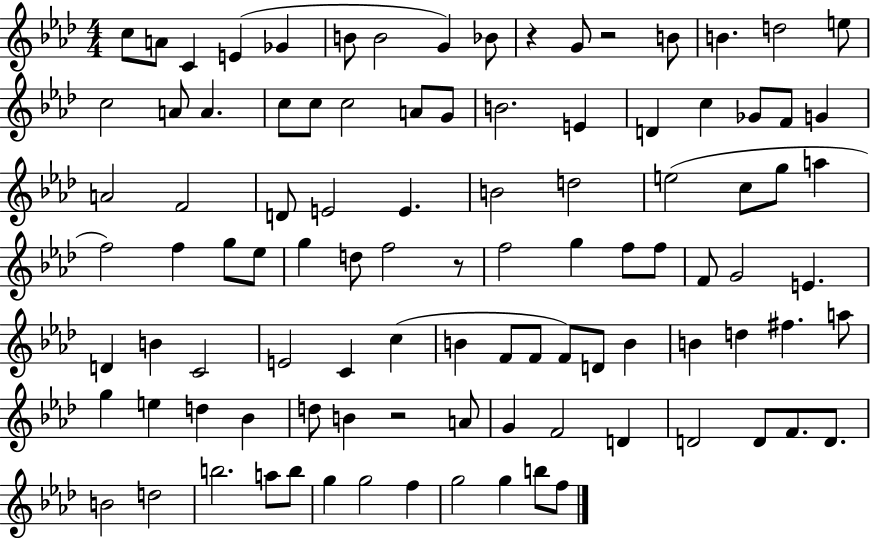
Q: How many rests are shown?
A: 4